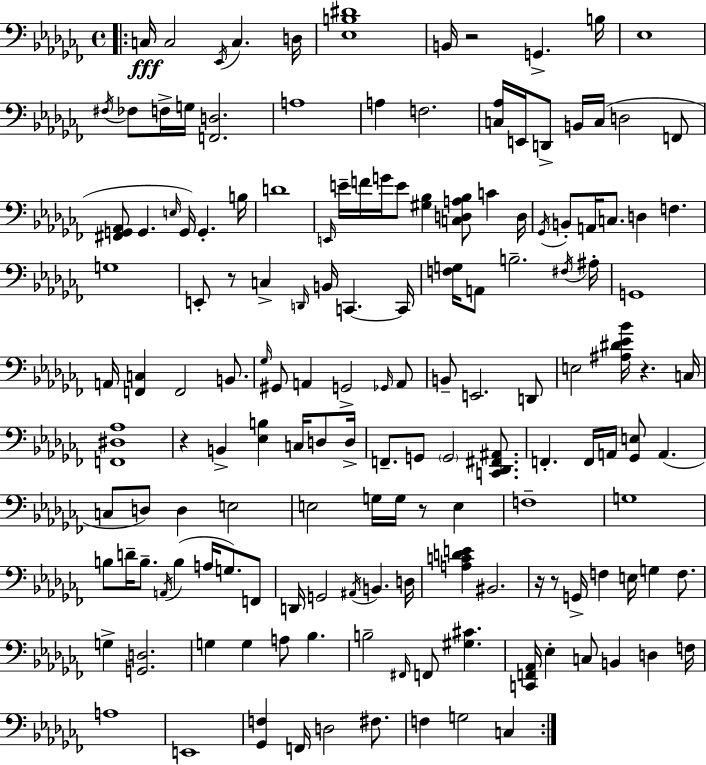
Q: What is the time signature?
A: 4/4